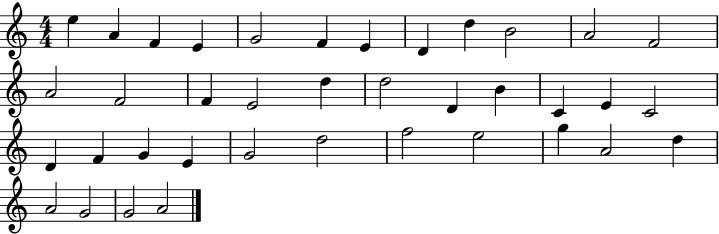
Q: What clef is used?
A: treble